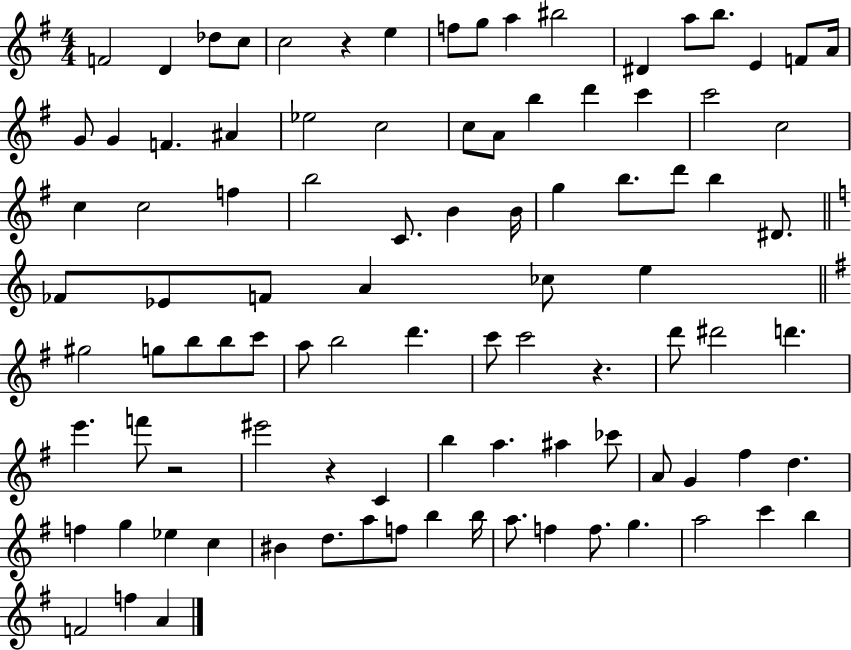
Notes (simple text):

F4/h D4/q Db5/e C5/e C5/h R/q E5/q F5/e G5/e A5/q B#5/h D#4/q A5/e B5/e. E4/q F4/e A4/s G4/e G4/q F4/q. A#4/q Eb5/h C5/h C5/e A4/e B5/q D6/q C6/q C6/h C5/h C5/q C5/h F5/q B5/h C4/e. B4/q B4/s G5/q B5/e. D6/e B5/q D#4/e. Fb4/e Eb4/e F4/e A4/q Cb5/e E5/q G#5/h G5/e B5/e B5/e C6/e A5/e B5/h D6/q. C6/e C6/h R/q. D6/e D#6/h D6/q. E6/q. F6/e R/h E#6/h R/q C4/q B5/q A5/q. A#5/q Cb6/e A4/e G4/q F#5/q D5/q. F5/q G5/q Eb5/q C5/q B#4/q D5/e. A5/e F5/e B5/q B5/s A5/e. F5/q F5/e. G5/q. A5/h C6/q B5/q F4/h F5/q A4/q